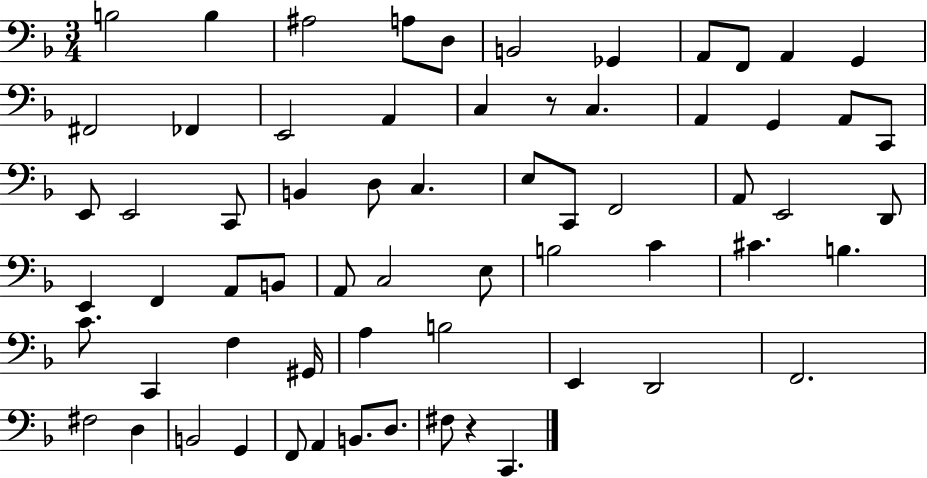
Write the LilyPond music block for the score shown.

{
  \clef bass
  \numericTimeSignature
  \time 3/4
  \key f \major
  b2 b4 | ais2 a8 d8 | b,2 ges,4 | a,8 f,8 a,4 g,4 | \break fis,2 fes,4 | e,2 a,4 | c4 r8 c4. | a,4 g,4 a,8 c,8 | \break e,8 e,2 c,8 | b,4 d8 c4. | e8 c,8 f,2 | a,8 e,2 d,8 | \break e,4 f,4 a,8 b,8 | a,8 c2 e8 | b2 c'4 | cis'4. b4. | \break c'8. c,4 f4 gis,16 | a4 b2 | e,4 d,2 | f,2. | \break fis2 d4 | b,2 g,4 | f,8 a,4 b,8. d8. | fis8 r4 c,4. | \break \bar "|."
}